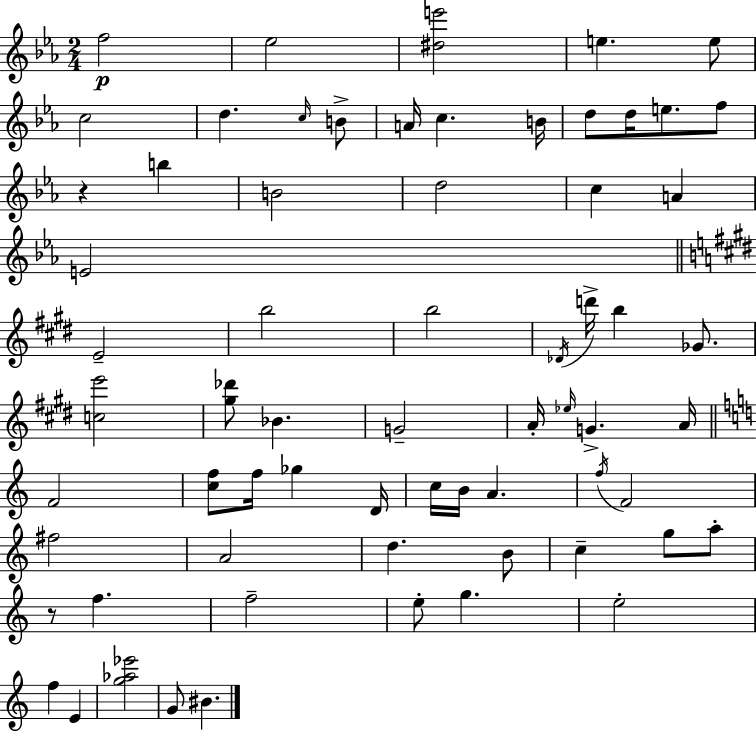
F5/h Eb5/h [D#5,E6]/h E5/q. E5/e C5/h D5/q. {C5/s} B4/e A4/s C5/q. B4/s D5/e D5/s E5/e. F5/e R/q B5/q B4/h D5/h C5/q A4/q E4/h E4/h B5/h B5/h {Db4/s} D6/s B5/q Gb4/e. [C5,E6]/h [G#5,Db6]/e Bb4/q. G4/h A4/s {Eb5/s} G4/q. A4/s F4/h [C5,F5]/e F5/s Gb5/q D4/s C5/s B4/s A4/q. {F5/s} F4/h F#5/h A4/h D5/q. B4/e C5/q G5/e A5/e R/e F5/q. F5/h E5/e G5/q. E5/h F5/q E4/q [G5,Ab5,Eb6]/h G4/e B#4/q.